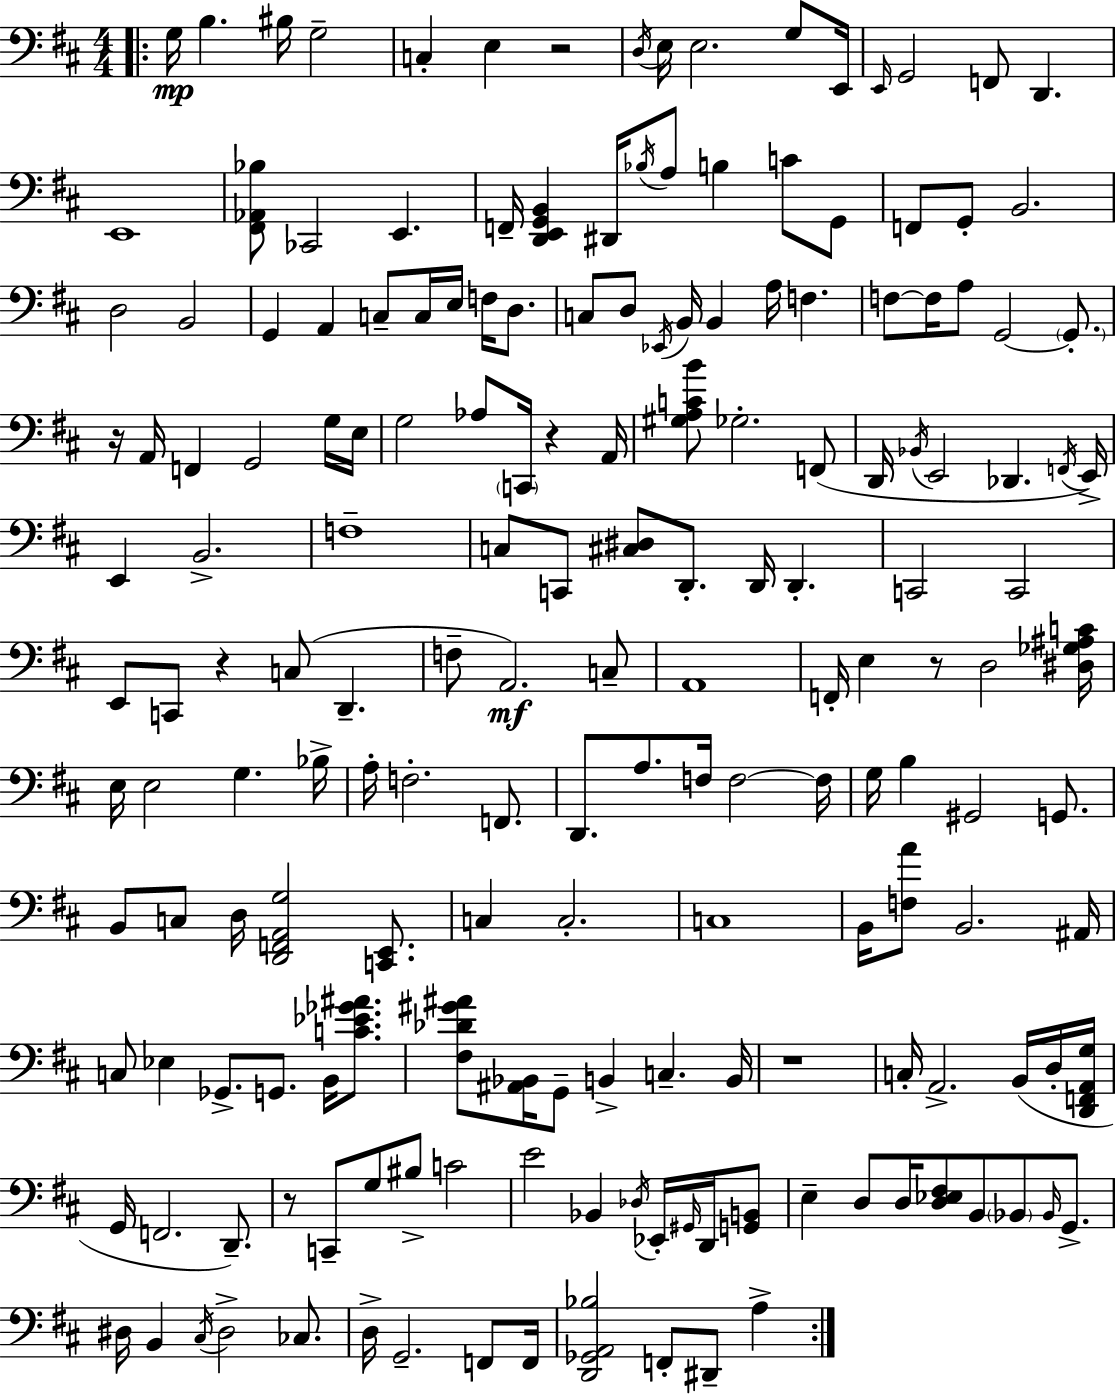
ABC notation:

X:1
T:
M:4/4
L:1/8
K:D clef=bass
|: !mp!G,/2 B,3 ^B,/2 !tenuto!G,4 | .=C,2 E,2 z4 | {/D,/2} E,/2 E,6 G, E,,/2 | {E,,/2} G,,4 =F,, D,,3 |
E,,8 | [F,,_A,,_B,] _C,,4 E,,3 | !tenuto!=F,,/2 [D,,E,,G,,B,,]2 ^D,,/2 {/_B,/2} A, =B,2 =C G,, | =F,, .G,, B,,6 |
D,4 B,,4 | G,,2 A,,2 !tenuto!=C, =C,/2 E,/2 =F,/2 D,3/2 | =C, D, {/_E,,/2} B,,/2 B,,2 A,/2 =F,3 | =F,- =F,/2 A, G,,4- .G,,3/2 |
z/2 A,,/2 =F,,2 G,,4 G,/2 E,/2 | G,4 _A, =C,,/2 z2 =A,,/2 | [^G,A,=CB] ._G,6 (=F,, | D,,/2 {/_B,,/2} E,,4 _D,,3 {/=F,,/2} !accent!E,,/2) |
E,,2 !accent!B,,6 | !tenuto!=F,8 | =C, =C,, [^C,^D,] .=D,,3/2 =D,,/2 .=D,,3 | =C,,4 =C,,4 |
E,, =C,, z2 (=C, !tenuto!D,,3 | !tenuto!=F, !mf!A,,6) !tenuto!=C, | A,,8 | .=F,,/2 E,2 z D,4 [^D,_G,^A,=C]/2 |
E,/2 E,4 G,3 !accent!_B,/2 | .A,/2 .=F,6 =F,,3/2 | D,,3/2 A,3/2 =F,/2 =F,4- =F,/2 | G,/2 B,2 ^G,,4 =G,,3/2 |
B,, =C, D,/2 [D,,=F,,A,,G,]4 [=C,,E,,]3/2 | =C,2 .=C,6 | =C,8 | B,,/2 [=F,A] B,,6 ^A,,/2 |
=C, _E,2 !accent!_G,,3/2 =G,,3/2 B,,/2 [=C_E_G^A]3/2 | [F,_D^G^A] [^A,,_B,,]/2 !tenuto!=G,, !accent!=B,,2 !tenuto!=C,3 =B,,/2 | z8 | .=C,/2 !accent!A,,6 (B,,/2 .D,/2 [D,,=F,,A,,G,]/2 |
G,,/2 =F,,6 !tenuto!D,,3/2) | z !tenuto!=C,, G, !accent!^B, =C4 | E4 _B,,2 {/_D,/2} ._E,,/2 {^G,,/2} =D,,/2 [=G,,=B,,] | !tenuto!E,2 D, D,/2 [D,_E,F,] B,, _B,, {_B,,/2} !accent!G,,3/2 |
^D,/2 B,,2 {/C,/2} !accent!^D,4 _C,3/2 | !accent!D,/2 !tenuto!G,,6 =F,, =F,,/2 | [D,,_G,,A,,_B,]4 .=F,, !tenuto!^D,, !accent!A,2 :|